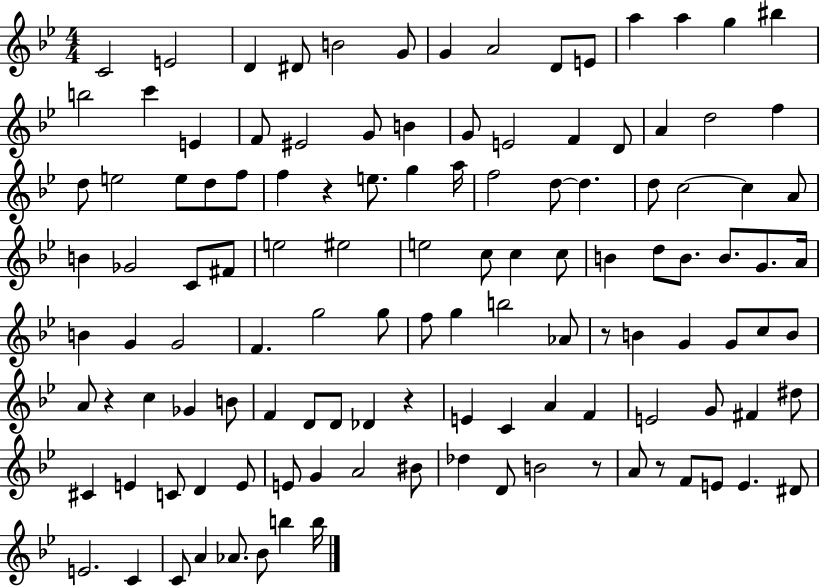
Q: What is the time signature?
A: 4/4